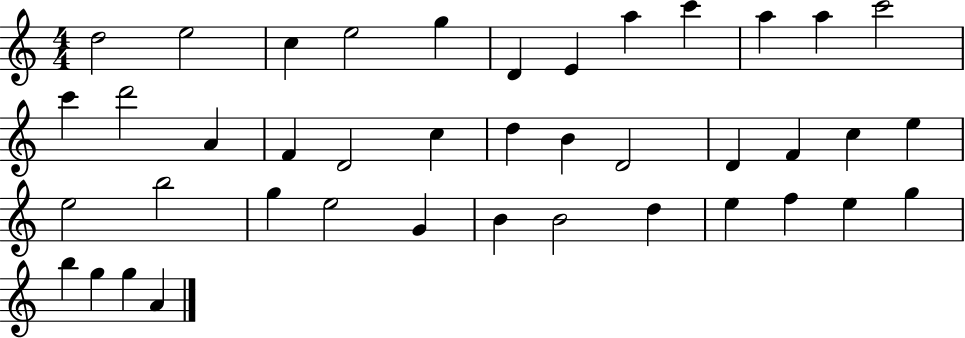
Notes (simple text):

D5/h E5/h C5/q E5/h G5/q D4/q E4/q A5/q C6/q A5/q A5/q C6/h C6/q D6/h A4/q F4/q D4/h C5/q D5/q B4/q D4/h D4/q F4/q C5/q E5/q E5/h B5/h G5/q E5/h G4/q B4/q B4/h D5/q E5/q F5/q E5/q G5/q B5/q G5/q G5/q A4/q